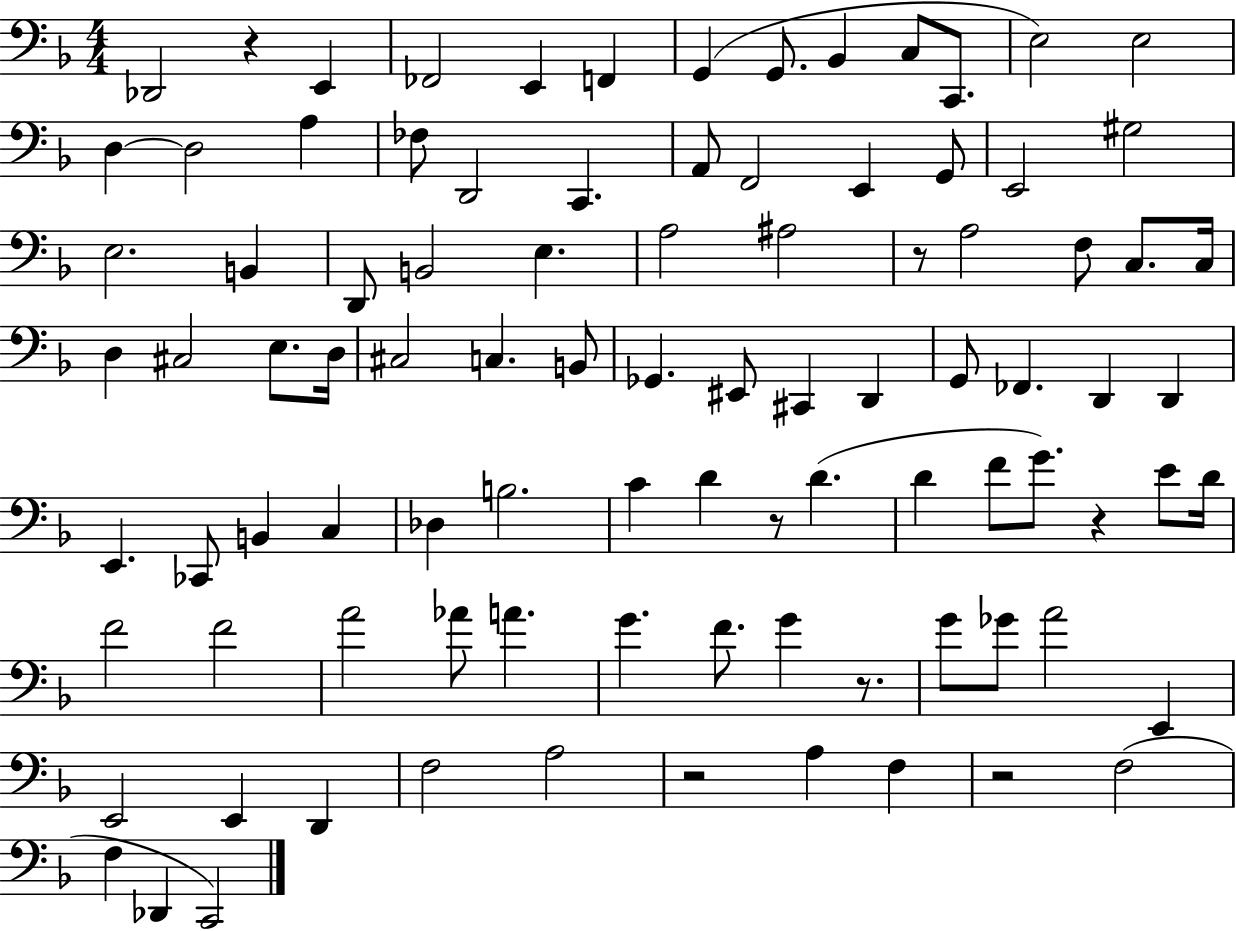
X:1
T:
M:4/4
L:1/8
K:F clef=bass
_D,,4 z2 E,,2 | _F,,4 E,,2 =F,,2 | (G,,2 G,,3/2 B,,2 C, C,,3/2 | E,4) E,4 |
D,2- D,4 A,2 | _F, D,,4 C,,3 | A,, F,,4 E,,2 G,, | E,,4 ^G,4 |
E,6 =B,,2 | D,, =B,,4 E,3 | A,4 ^A,4 | z A,4 F, C,3/2 C,/2 |
D,2 ^C,4 E,3/2 D,/2 | ^C,4 =C,3 =B,, | _G,,3 ^E,, ^C,,2 D,,2 | G,, _F,,3 D,,2 D,,2 |
E,,3 _C,, =B,,2 =C,2 | _D,2 =B,6 | C2 D2 z (D3 | D2 F G3/2) z2 E D/2 |
F4 F4 | A4 _A =A3 | G3 F3/2 G2 z3/2 | G _G A4 E,,2 |
E,,4 E,,2 D,,2 | F,4 A,4 | z4 A,2 F,2 | z4 (F,4 |
F,2 _D,,2 C,,4) |]